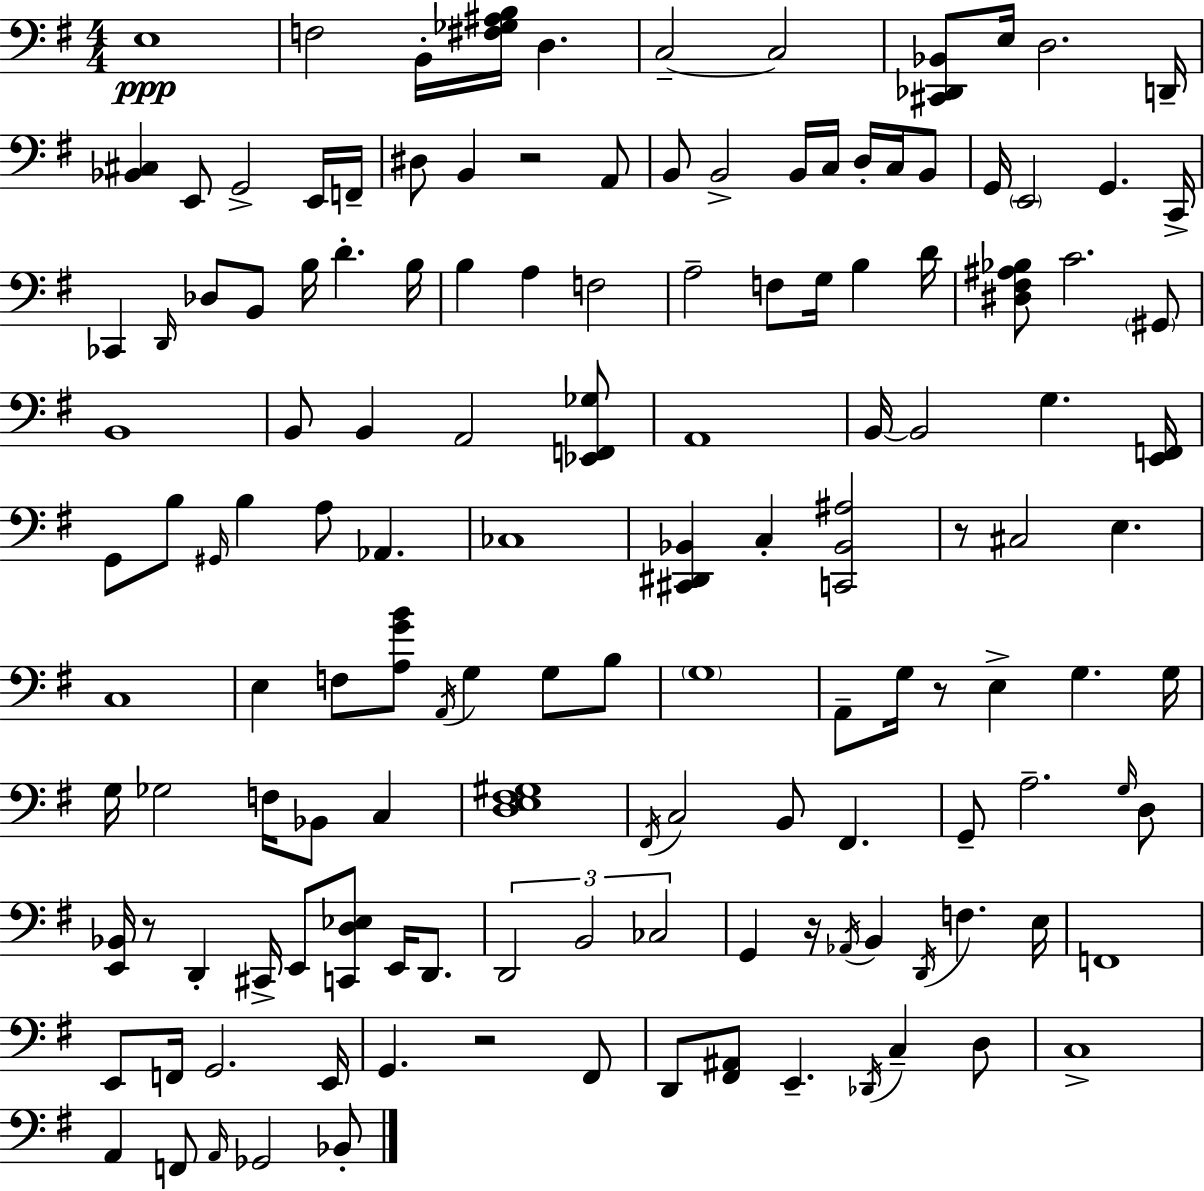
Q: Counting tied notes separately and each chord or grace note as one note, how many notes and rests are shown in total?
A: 139